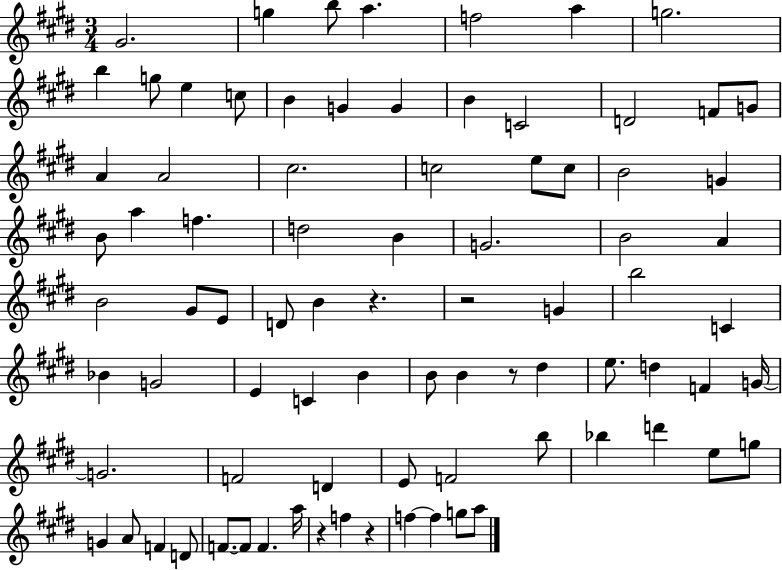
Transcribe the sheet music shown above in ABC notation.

X:1
T:
M:3/4
L:1/8
K:E
G6 | =g2 b a3 | =f4 a2 | =g6 |
b2 =g e2 =c | B2 =G2 =G2 | B2 =C4 | =D4 =F =G |
A2 A4 | c6 | =c4 e =c | B4 =G2 |
B a2 =f3 | =d4 B2 | =G6 | B4 A2 |
B4 G E | =D B2 z3 | z4 =G2 | b4 =C2 |
_B2 =G4 | E2 =C2 B2 | B B2 z d2 | e3/2 =d2 =F2 =G/2- |
=G6 | =F4 =D2 | E =F4 b | _b2 =d'2 e =g |
=G2 A =F2 =D | =F3/2- =F =F3 a/2 | z2 =f2 z2 | =f2- =f2 =g a |]